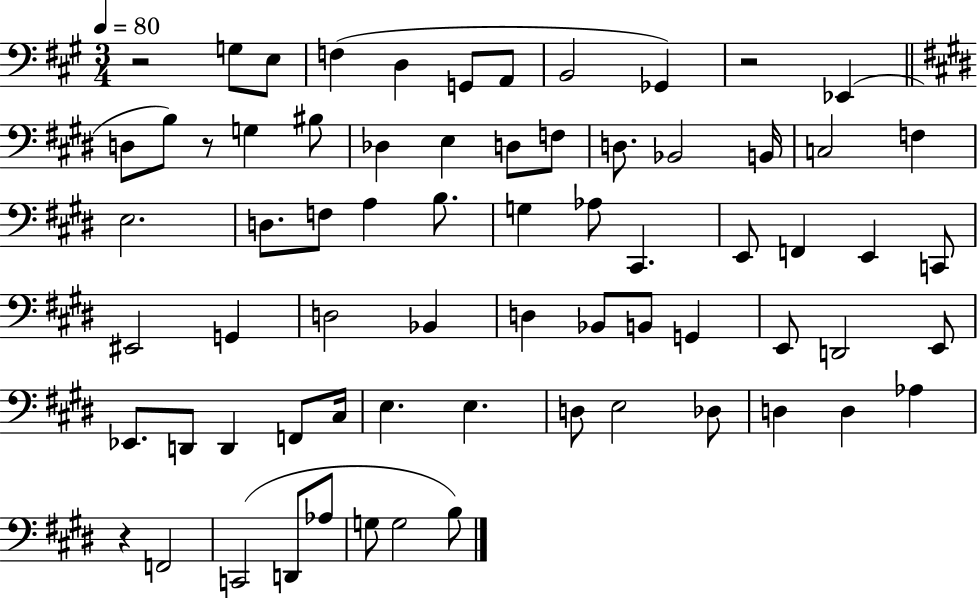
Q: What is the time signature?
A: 3/4